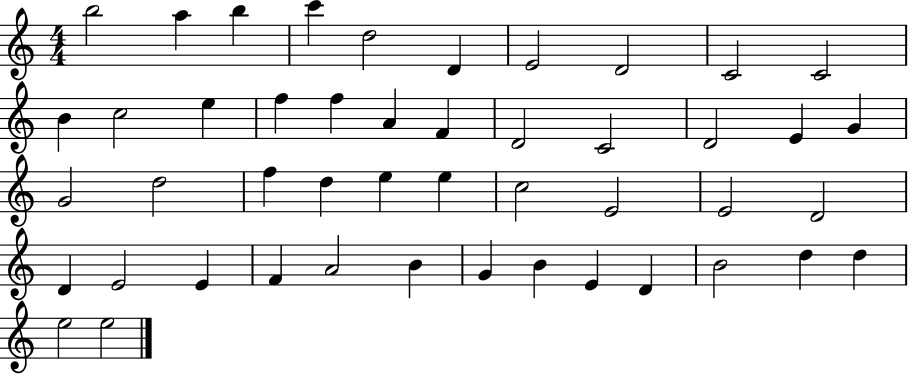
{
  \clef treble
  \numericTimeSignature
  \time 4/4
  \key c \major
  b''2 a''4 b''4 | c'''4 d''2 d'4 | e'2 d'2 | c'2 c'2 | \break b'4 c''2 e''4 | f''4 f''4 a'4 f'4 | d'2 c'2 | d'2 e'4 g'4 | \break g'2 d''2 | f''4 d''4 e''4 e''4 | c''2 e'2 | e'2 d'2 | \break d'4 e'2 e'4 | f'4 a'2 b'4 | g'4 b'4 e'4 d'4 | b'2 d''4 d''4 | \break e''2 e''2 | \bar "|."
}